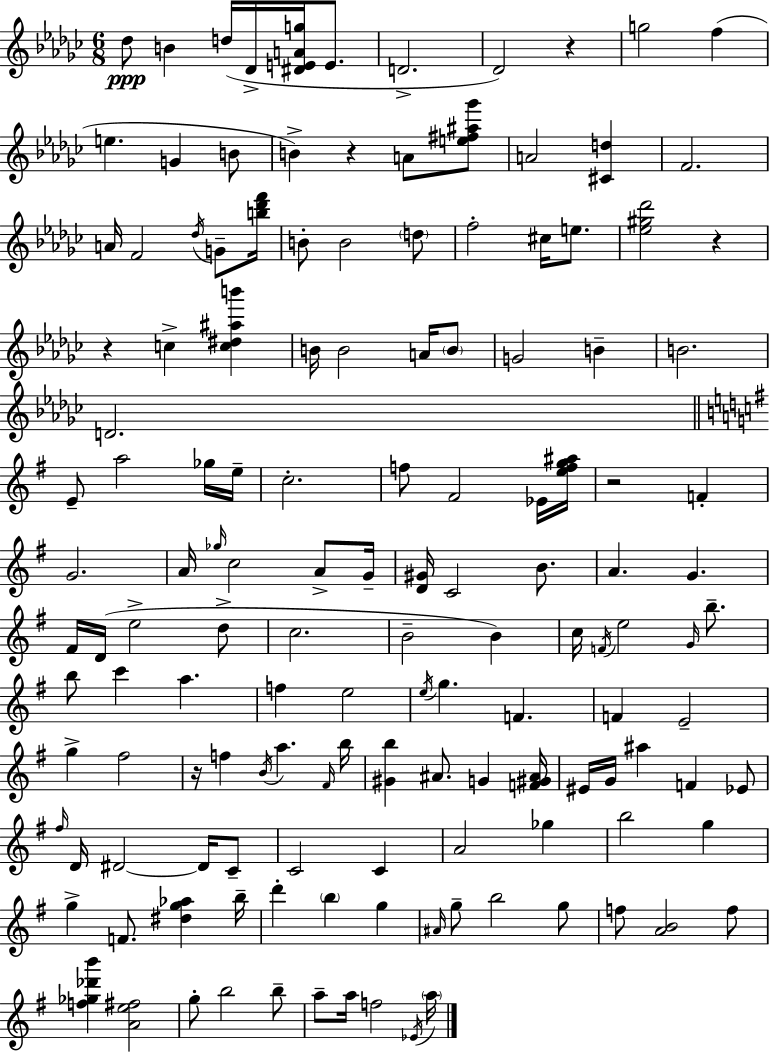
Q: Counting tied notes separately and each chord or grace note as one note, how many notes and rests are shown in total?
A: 141